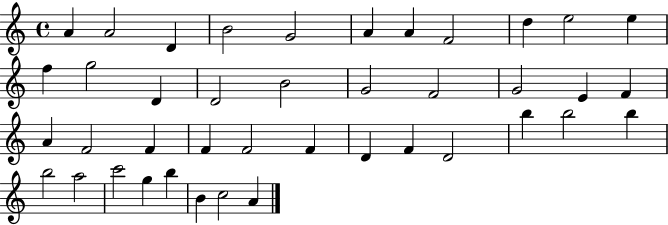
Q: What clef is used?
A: treble